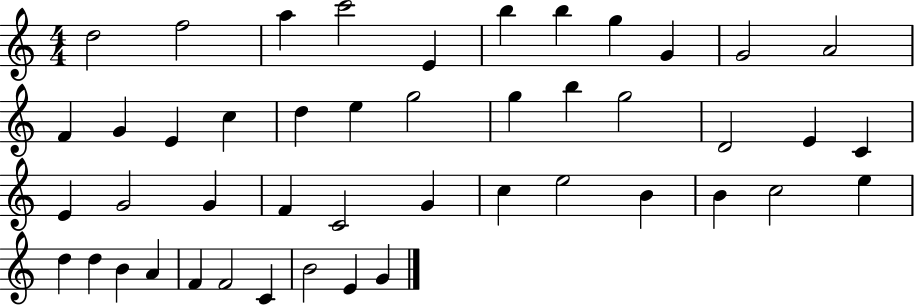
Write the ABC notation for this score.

X:1
T:
M:4/4
L:1/8
K:C
d4 f4 | a2 c'4 E2 | b2 b2 g2 G2 | G4 A4 |
F2 G2 E2 c2 | d2 e2 g4 | g2 b2 g4 | D4 E2 C2 |
E2 G4 G2 | F2 C4 G2 | c2 e4 B2 | B2 c4 e2 |
d2 d2 B2 A2 | F2 F4 C2 | B4 E2 G2 |]